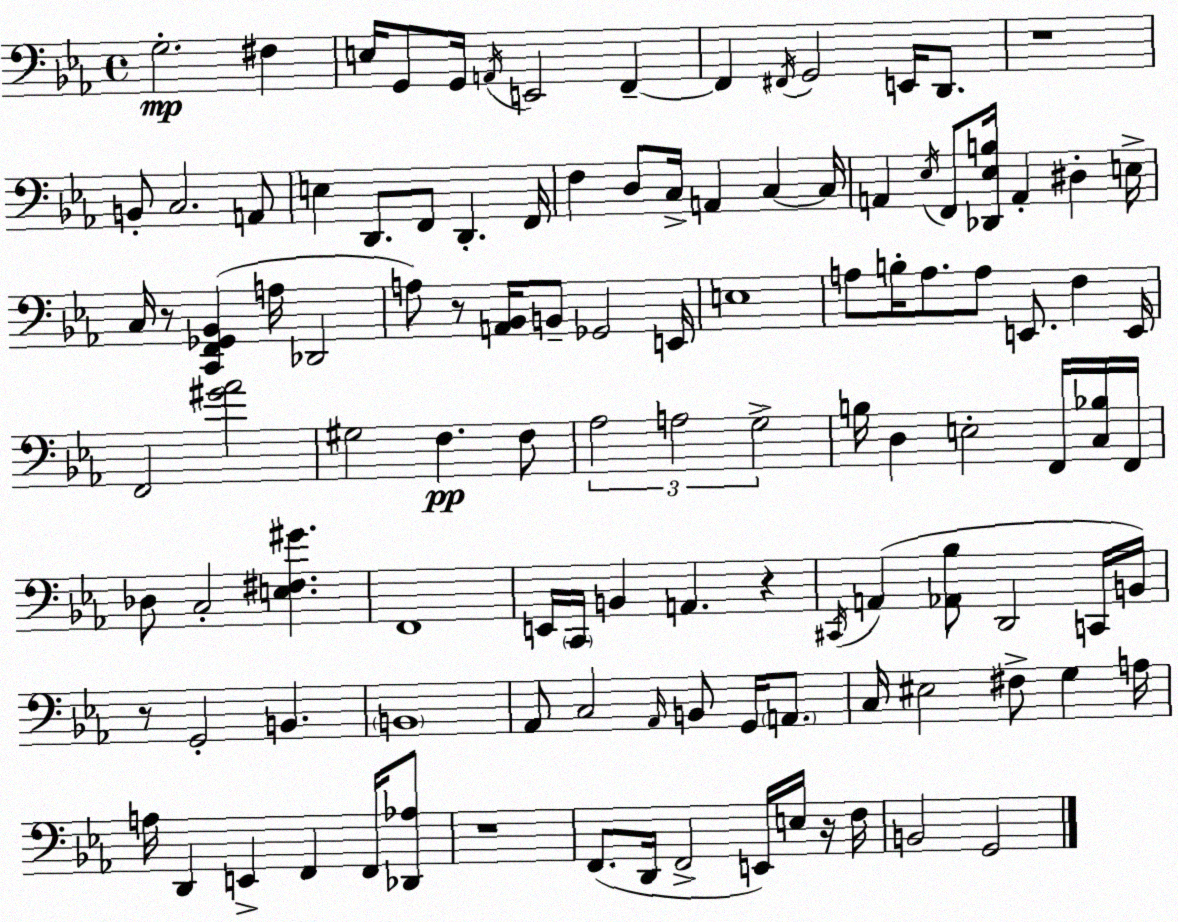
X:1
T:
M:C
L:1/8
K:Cm clef=bass
!mp!.G,6 ^F,2 | =E,/2 G,, G,,/2 {/=A,,/2} =E,,4 !tenuto!F,,2- | F,,2 {/^F,,/2} G,,4 =E,,/2 D,,3/2 | z8 |
.=B,, C,6 =A,, | =E,2 D,,3/2 F,, .D,,3 F,,/2 | F,2 D, !accent!C,/2 =A,,2 C,2- C,/2 | =A,,2 {/E,/2} F,, [_D,,E,=B,]/2 .=A,,2 .^D,2 !accent!=E,/2 |
C,/2 z ([C,,F,,_G,,B,,]2 =A,/2 _D,,4 | =A,) z [=A,,B,,]/2 !tenuto!=B,, _G,,4 =E,,/2 | =E,8 | =A, .=B,/2 =A,3/2 =A, =E,,3/2 F,2 =E,,/2 |
F,,4 [^GA]4 | ^G,4 !pp!F,3 F, | (3A,4 =A,4 !accent!G,4 | =B,/2 D,2 .=E,4 F,,/2 [C,_B,]/2 F,,/2 |
_D, .C,4 [=E,^F,^G]3 | F,,8 | =E,,/2 C,,/2 =B,,2 =A,,3 z2 | {/^C,,/2} (=A,,2 [_A,,B,] D,,4 =C,,/2 =B,,/2) |
z .G,,4 =B,,3 | =B,,8 | A,, C,4 {A,,/2} =B,, G,,/2 =A,,3/2 | C,/2 ^E,4 !accent!^F, G,2 =A,/2 |
=A,/2 D,,2 !accent!=E,,2 F,,2 F,,/2 [_D,,_A,] | z8 | (F,,3/2 D,,/2 !accent!F,,4 =E,,/2) =E,/2 z/2 F,/2 | =B,,4 G,,4 |]